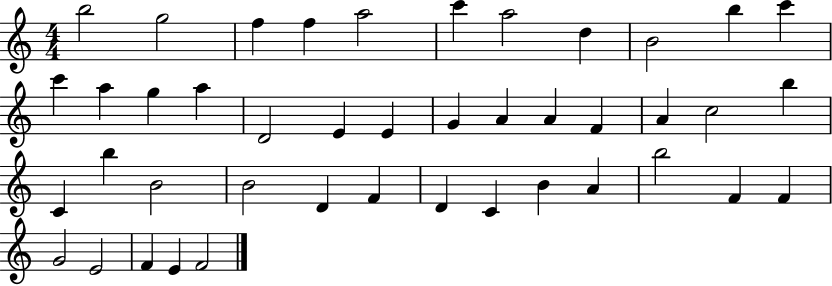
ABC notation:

X:1
T:
M:4/4
L:1/8
K:C
b4 g4 | f2 f2 a4 | c'2 a4 d2 | B4 b2 c'2 |
c'2 a2 g2 a2 | D4 E2 E2 | G2 A2 A2 F2 | A2 c4 b2 |
C2 b2 B4 | B4 D2 F2 | D2 C2 B2 A2 | b4 F2 F2 |
G4 E4 | F2 E2 F4 |]